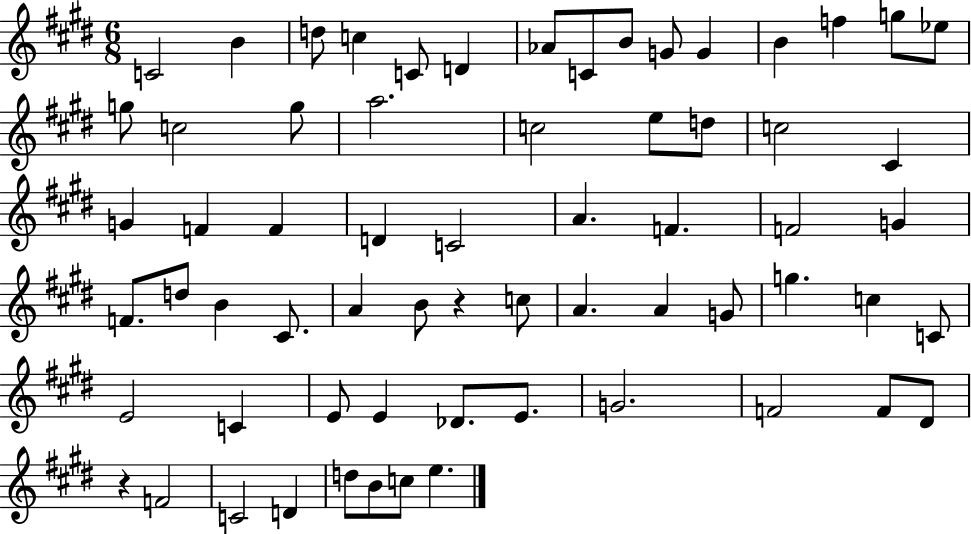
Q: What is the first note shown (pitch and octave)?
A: C4